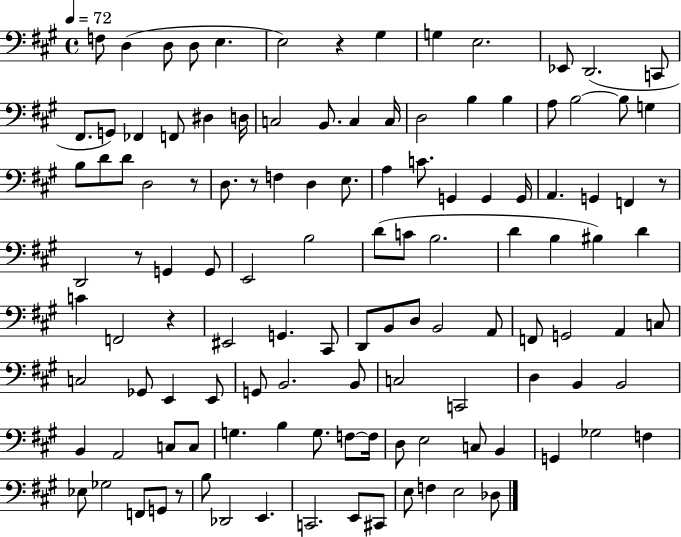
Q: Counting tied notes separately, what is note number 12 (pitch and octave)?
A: C2